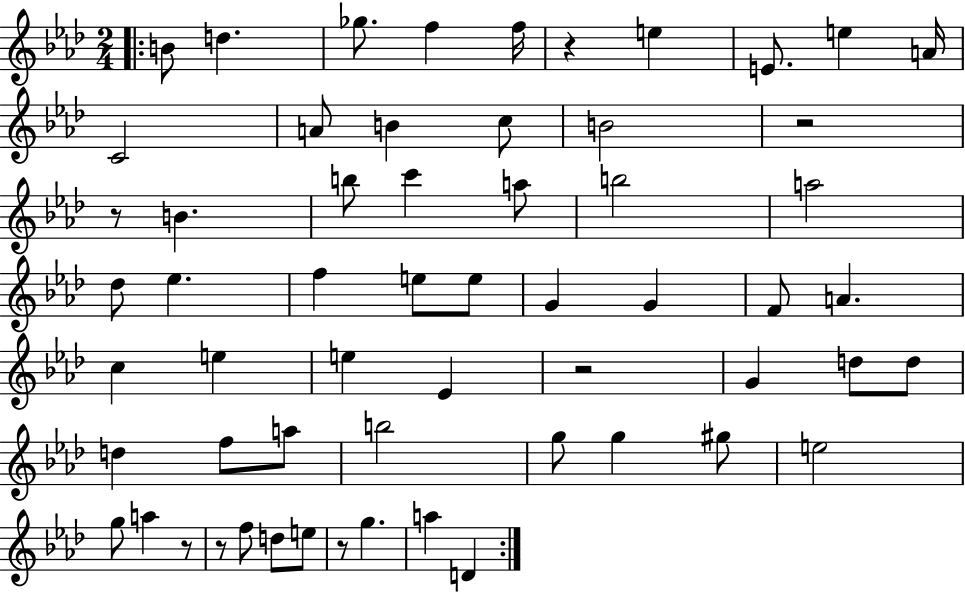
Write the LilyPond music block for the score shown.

{
  \clef treble
  \numericTimeSignature
  \time 2/4
  \key aes \major
  \repeat volta 2 { \bar ".|:" b'8 d''4. | ges''8. f''4 f''16 | r4 e''4 | e'8. e''4 a'16 | \break c'2 | a'8 b'4 c''8 | b'2 | r2 | \break r8 b'4. | b''8 c'''4 a''8 | b''2 | a''2 | \break des''8 ees''4. | f''4 e''8 e''8 | g'4 g'4 | f'8 a'4. | \break c''4 e''4 | e''4 ees'4 | r2 | g'4 d''8 d''8 | \break d''4 f''8 a''8 | b''2 | g''8 g''4 gis''8 | e''2 | \break g''8 a''4 r8 | r8 f''8 d''8 e''8 | r8 g''4. | a''4 d'4 | \break }
}